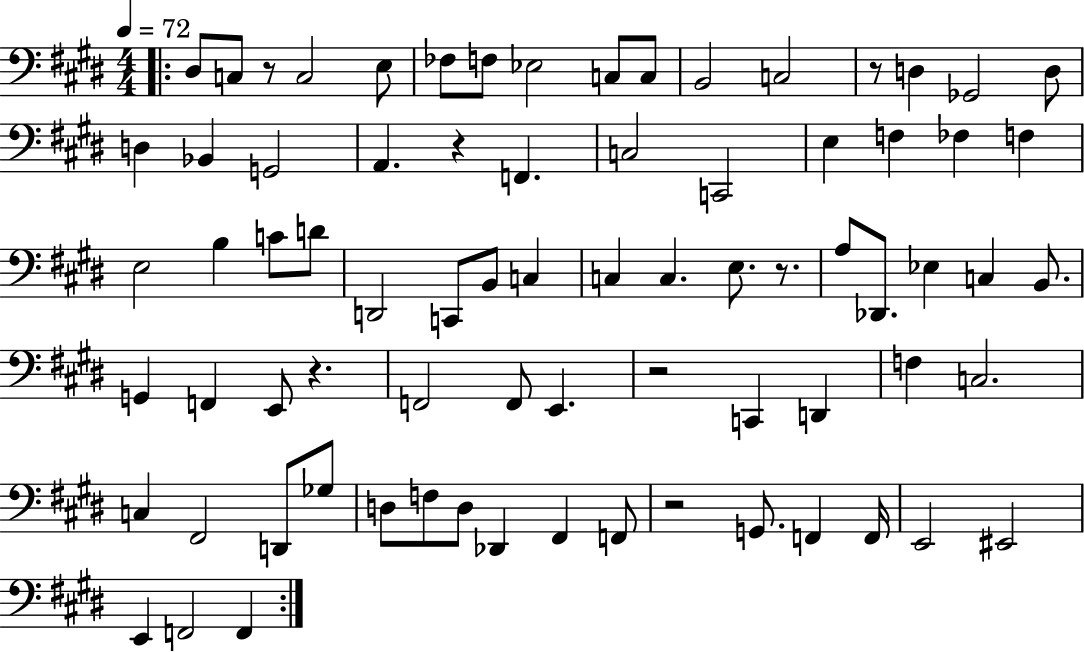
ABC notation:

X:1
T:
M:4/4
L:1/8
Q:1/4=72
K:E clef=bass
|: D, =C, z =C,4 E, | _F, =F, _E,4 =C, =C, | B,,4 =C,4 | z =D,2 _G,,4 =D, |
=D,2 _B,,2 =G,,4 | A,,3 z2 =F,,3 | =C,4 =C,,4 | E,2 =F,2 _F,2 =F,2 |
E,4 B,2 =C =D | =D,,4 =C,, B,, =C,2 | =C,2 =C,3 E,3/2 z3/2 | A, _D,,3/2 _E,2 =C,2 B,,3/2 |
=G,,2 =F,,2 E,, z3 | =F,,4 =F,, E,,3 | z4 =C,,2 =D,,2 | =F,2 =C,6 |
=C,2 F,,4 =D,, _G, | =D, =F, =D, _D,,2 ^F,,2 =F,, | z4 =G,,3/2 =F,,2 =F,,/2 | E,,4 ^E,,4 |
E,,2 =F,,4 =F,,2 :|